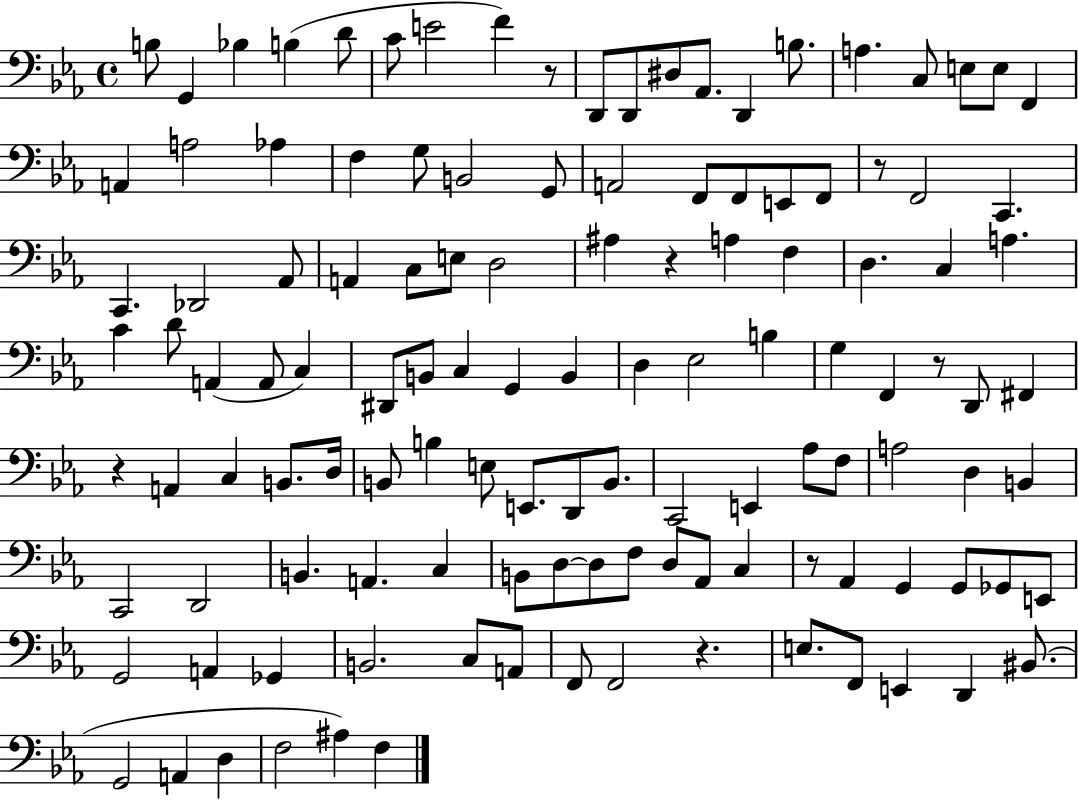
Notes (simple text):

B3/e G2/q Bb3/q B3/q D4/e C4/e E4/h F4/q R/e D2/e D2/e D#3/e Ab2/e. D2/q B3/e. A3/q. C3/e E3/e E3/e F2/q A2/q A3/h Ab3/q F3/q G3/e B2/h G2/e A2/h F2/e F2/e E2/e F2/e R/e F2/h C2/q. C2/q. Db2/h Ab2/e A2/q C3/e E3/e D3/h A#3/q R/q A3/q F3/q D3/q. C3/q A3/q. C4/q D4/e A2/q A2/e C3/q D#2/e B2/e C3/q G2/q B2/q D3/q Eb3/h B3/q G3/q F2/q R/e D2/e F#2/q R/q A2/q C3/q B2/e. D3/s B2/e B3/q E3/e E2/e. D2/e B2/e. C2/h E2/q Ab3/e F3/e A3/h D3/q B2/q C2/h D2/h B2/q. A2/q. C3/q B2/e D3/e D3/e F3/e D3/e Ab2/e C3/q R/e Ab2/q G2/q G2/e Gb2/e E2/e G2/h A2/q Gb2/q B2/h. C3/e A2/e F2/e F2/h R/q. E3/e. F2/e E2/q D2/q B#2/e. G2/h A2/q D3/q F3/h A#3/q F3/q